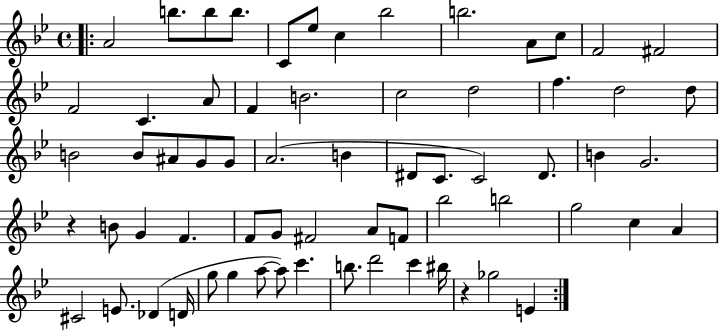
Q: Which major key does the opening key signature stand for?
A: Bb major